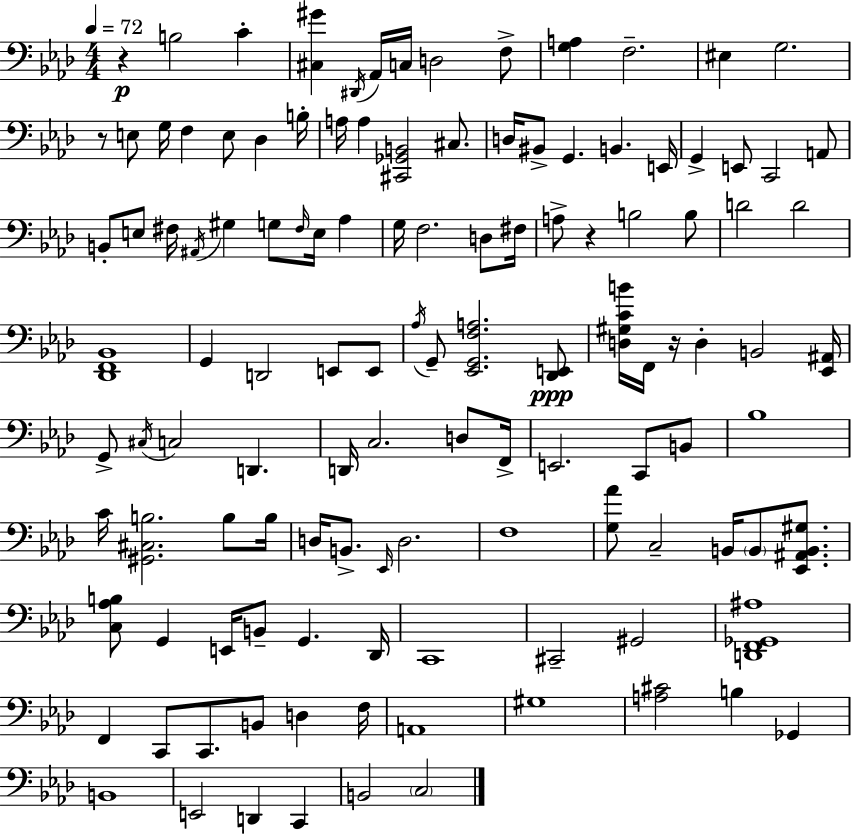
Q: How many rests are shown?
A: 4